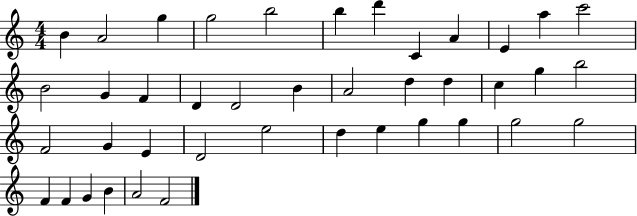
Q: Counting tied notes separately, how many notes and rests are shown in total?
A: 41